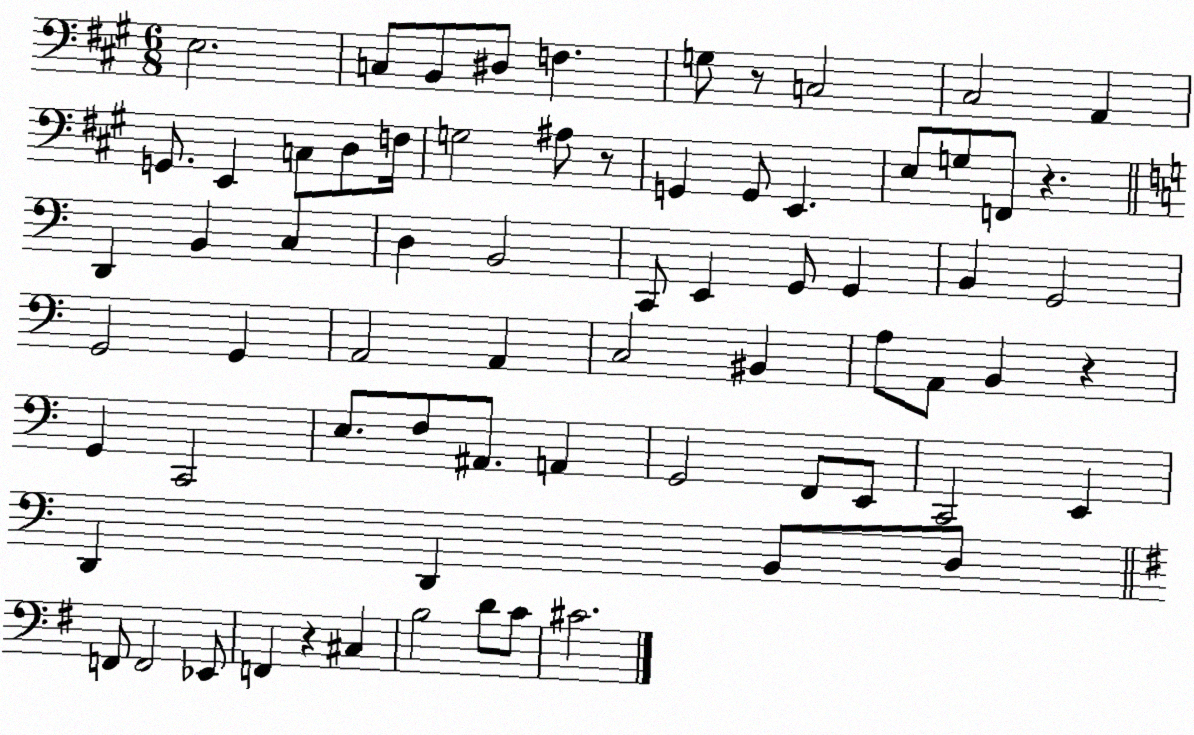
X:1
T:
M:6/8
L:1/8
K:A clef=bass
E,6 | =C, B,, ^D, =F,3 | =G, z =C,4 | C,4 A,,2 |
=G,,3/2 E,,2 =C, D, =F,/2 | =G,4 ^A, z | =G,,2 =G,, E,,3 | E, =G, =F,, z3 ||
K:Am clef=bass
D,,2 B,,2 C,2 | D,2 B,,4 | C,, E,,2 G,, G,,2 | B,,2 G,,4 |
G,,4 G,,2 | A,,4 A,,2 | C,4 ^B,,2 | A, A,, B,,2 z2 |
G,,2 C,,4 | E,3/2 F, ^A,,3/2 =A,,2 | G,,4 F,, E,, | C,,4 E,,2 |
D,,2 D,,2 B,, D, ||
K:G clef=bass
=F,, =F,,4 _E,, | =F,,2 z2 ^C,2 | B,4 D C | ^C6 |]